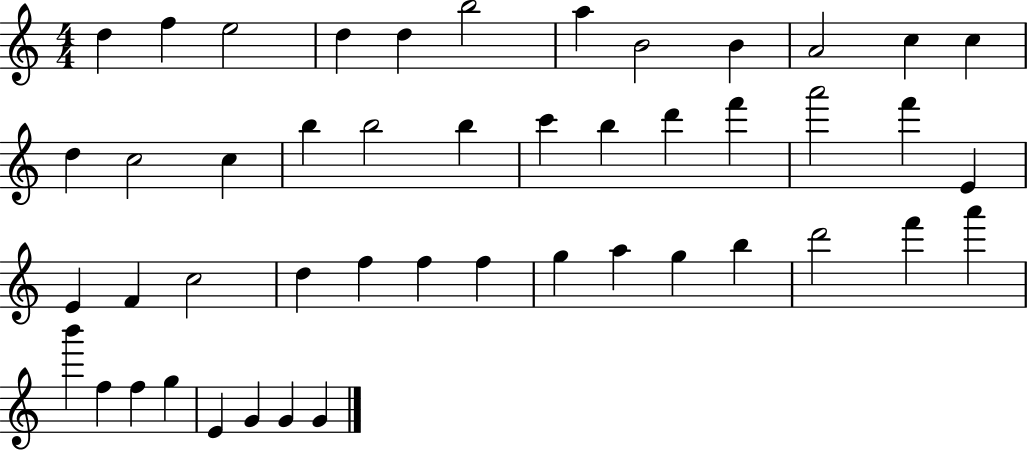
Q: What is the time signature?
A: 4/4